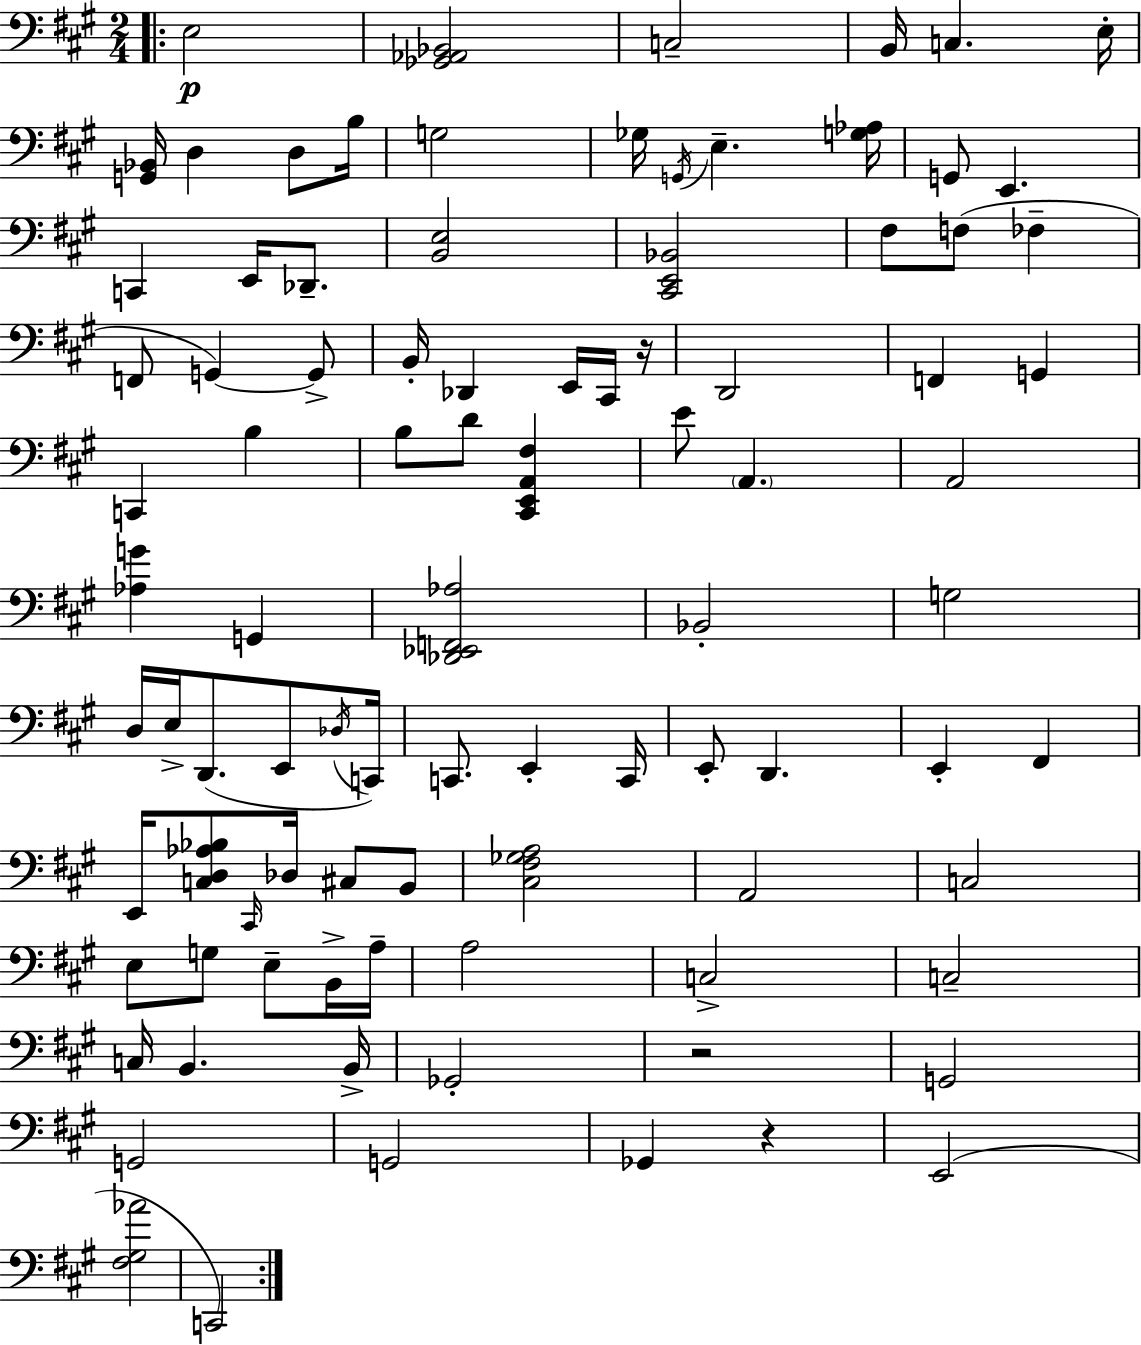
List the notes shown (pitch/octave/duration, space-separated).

E3/h [Gb2,Ab2,Bb2]/h C3/h B2/s C3/q. E3/s [G2,Bb2]/s D3/q D3/e B3/s G3/h Gb3/s {G2/s} E3/q. [G3,Ab3]/s G2/e E2/q. C2/q E2/s Db2/e. [B2,E3]/h [C#2,E2,Bb2]/h F#3/e F3/e Fb3/q F2/e G2/q G2/e B2/s Db2/q E2/s C#2/s R/s D2/h F2/q G2/q C2/q B3/q B3/e D4/e [C#2,E2,A2,F#3]/q E4/e A2/q. A2/h [Ab3,G4]/q G2/q [Db2,Eb2,F2,Ab3]/h Bb2/h G3/h D3/s E3/s D2/e. E2/e {Db3/s} C2/s C2/e. E2/q C2/s E2/e D2/q. E2/q F#2/q E2/s [C3,D3,Ab3,Bb3]/e {C#2/s} Db3/s C#3/e B2/e [C#3,F#3,Gb3,A3]/h A2/h C3/h E3/e G3/e E3/e B2/s A3/s A3/h C3/h C3/h C3/s B2/q. B2/s Gb2/h R/h G2/h G2/h G2/h Gb2/q R/q E2/h [F#3,G#3,Ab4]/h C2/h